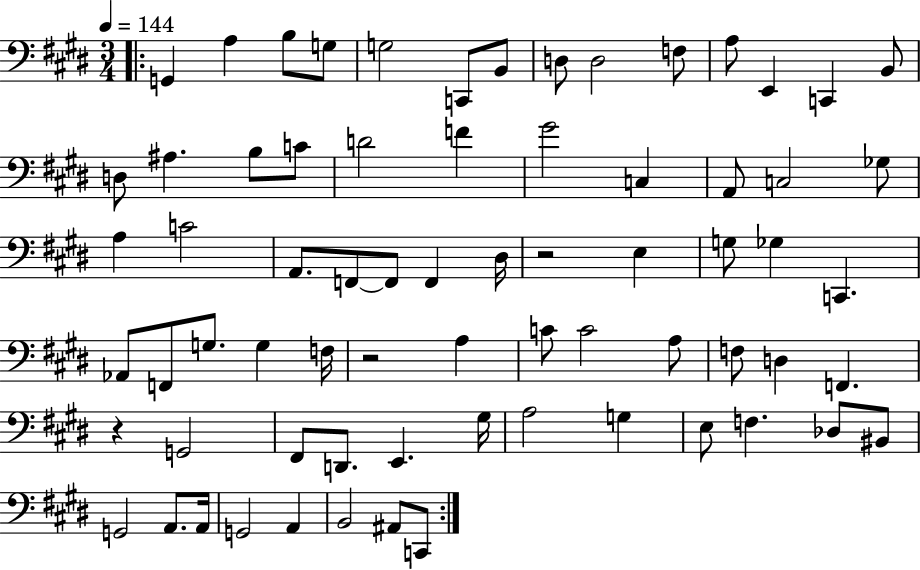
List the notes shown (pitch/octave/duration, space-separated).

G2/q A3/q B3/e G3/e G3/h C2/e B2/e D3/e D3/h F3/e A3/e E2/q C2/q B2/e D3/e A#3/q. B3/e C4/e D4/h F4/q G#4/h C3/q A2/e C3/h Gb3/e A3/q C4/h A2/e. F2/e F2/e F2/q D#3/s R/h E3/q G3/e Gb3/q C2/q. Ab2/e F2/e G3/e. G3/q F3/s R/h A3/q C4/e C4/h A3/e F3/e D3/q F2/q. R/q G2/h F#2/e D2/e. E2/q. G#3/s A3/h G3/q E3/e F3/q. Db3/e B#2/e G2/h A2/e. A2/s G2/h A2/q B2/h A#2/e C2/e